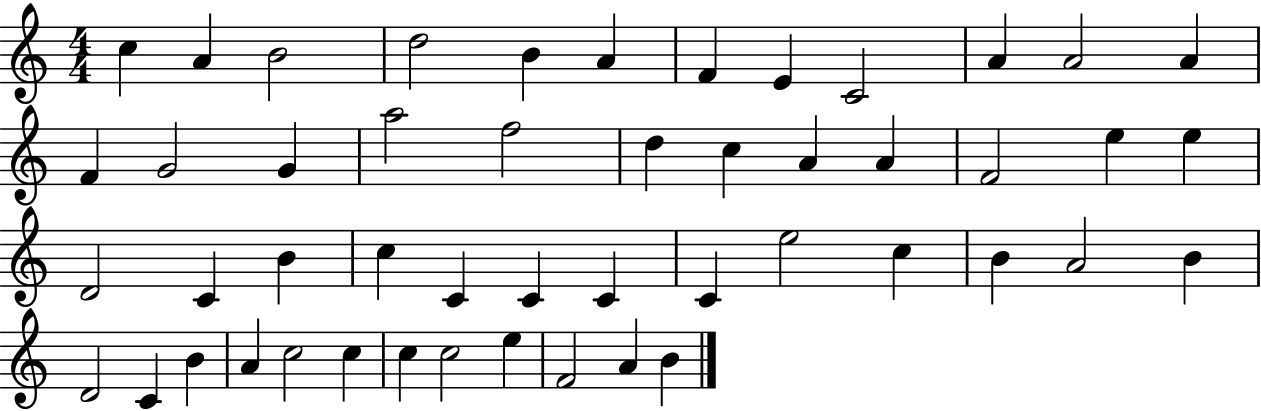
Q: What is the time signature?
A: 4/4